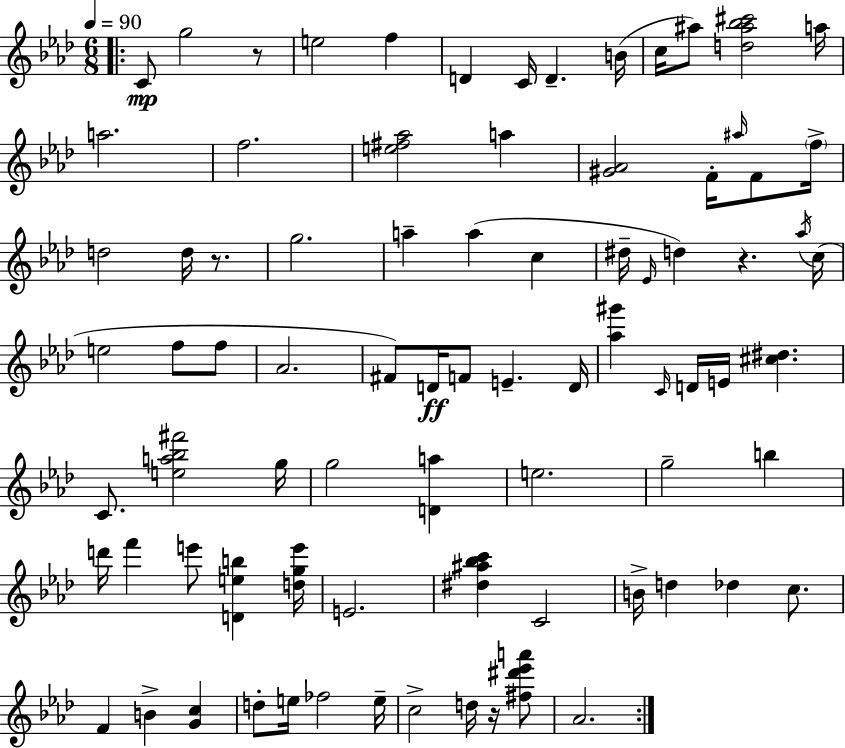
C4/e G5/h R/e E5/h F5/q D4/q C4/s D4/q. B4/s C5/s A#5/e [D5,A#5,Bb5,C#6]/h A5/s A5/h. F5/h. [E5,F#5,Ab5]/h A5/q [G#4,Ab4]/h F4/s {A#5/s} F4/e F5/s D5/h D5/s R/e. G5/h. A5/q A5/q C5/q D#5/s {Eb4/s} D5/q R/q. {Ab5/s} C5/s E5/h F5/e F5/e Ab4/h. F#4/e D4/s F4/e E4/q. D4/s [Ab5,G#6]/q {C4/s} D4/s E4/s [C#5,D#5]/q. C4/e. [E5,A5,Bb5,F#6]/h G5/s G5/h [D4,A5]/q E5/h. G5/h B5/q D6/s F6/q E6/e [D4,E5,B5]/q [D5,G5,E6]/s E4/h. [D#5,A#5,Bb5,C6]/q C4/h B4/s D5/q Db5/q C5/e. F4/q B4/q [G4,C5]/q D5/e E5/s Fb5/h E5/s C5/h D5/s R/s [F#5,D#6,Eb6,A6]/e Ab4/h.